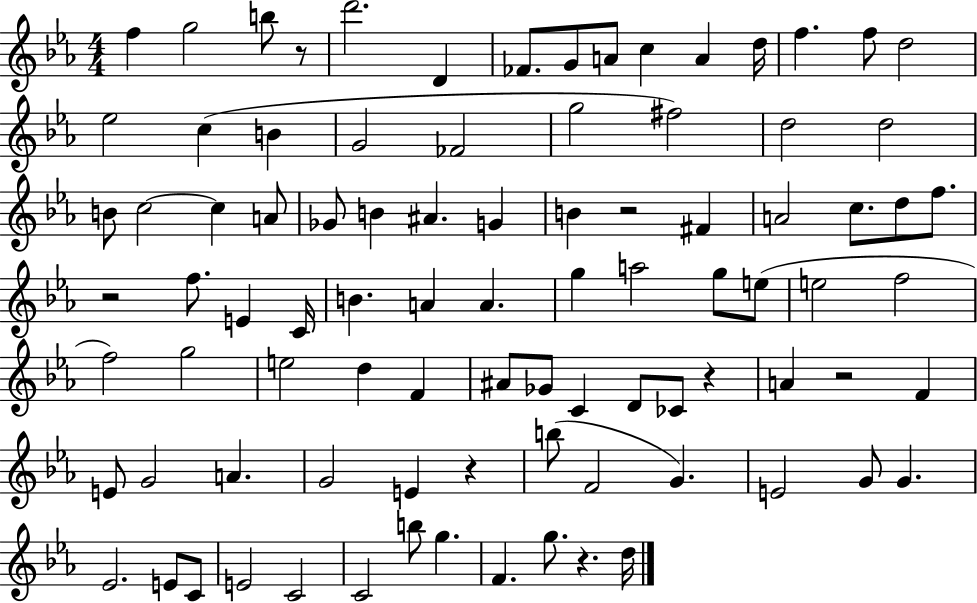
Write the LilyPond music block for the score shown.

{
  \clef treble
  \numericTimeSignature
  \time 4/4
  \key ees \major
  f''4 g''2 b''8 r8 | d'''2. d'4 | fes'8. g'8 a'8 c''4 a'4 d''16 | f''4. f''8 d''2 | \break ees''2 c''4( b'4 | g'2 fes'2 | g''2 fis''2) | d''2 d''2 | \break b'8 c''2~ c''4 a'8 | ges'8 b'4 ais'4. g'4 | b'4 r2 fis'4 | a'2 c''8. d''8 f''8. | \break r2 f''8. e'4 c'16 | b'4. a'4 a'4. | g''4 a''2 g''8 e''8( | e''2 f''2 | \break f''2) g''2 | e''2 d''4 f'4 | ais'8 ges'8 c'4 d'8 ces'8 r4 | a'4 r2 f'4 | \break e'8 g'2 a'4. | g'2 e'4 r4 | b''8( f'2 g'4.) | e'2 g'8 g'4. | \break ees'2. e'8 c'8 | e'2 c'2 | c'2 b''8 g''4. | f'4. g''8. r4. d''16 | \break \bar "|."
}